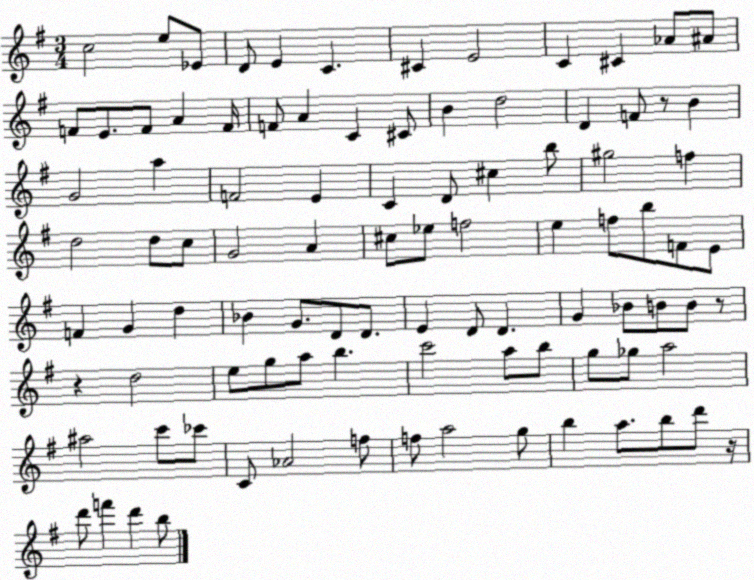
X:1
T:
M:3/4
L:1/8
K:G
c4 e _E | D E2 C3 | ^C2 E4 | C2 ^C2 _A ^A |
=F E3/2 =F A2 =F/2 | =F A2 C2 ^C | B2 d4 | D2 =F z B2 |
G4 a2 | =F4 E2 | C2 D ^c2 b | ^g4 =f2 |
d4 d c | G4 A2 | ^c _e =f4 | e2 =f b =F E |
=F2 G2 d2 | _B2 G3/2 D D3/2 | E2 D D3 | G2 _B =B =B z |
z2 d4 | e g a b3 | c'4 a b | g _g a4 |
^a4 c' _c' | C _A4 =f | =f a4 g | b2 a3/2 b d' z/2 |
d' =f'2 d'2 b |]